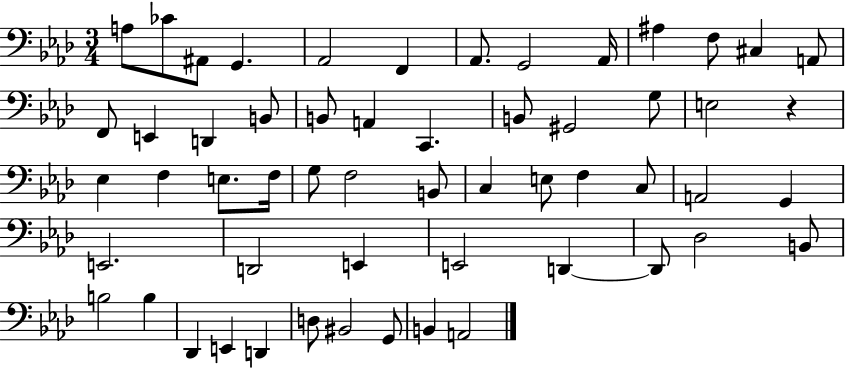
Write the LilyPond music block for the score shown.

{
  \clef bass
  \numericTimeSignature
  \time 3/4
  \key aes \major
  a8 ces'8 ais,8 g,4. | aes,2 f,4 | aes,8. g,2 aes,16 | ais4 f8 cis4 a,8 | \break f,8 e,4 d,4 b,8 | b,8 a,4 c,4. | b,8 gis,2 g8 | e2 r4 | \break ees4 f4 e8. f16 | g8 f2 b,8 | c4 e8 f4 c8 | a,2 g,4 | \break e,2. | d,2 e,4 | e,2 d,4~ | d,8 des2 b,8 | \break b2 b4 | des,4 e,4 d,4 | d8 bis,2 g,8 | b,4 a,2 | \break \bar "|."
}